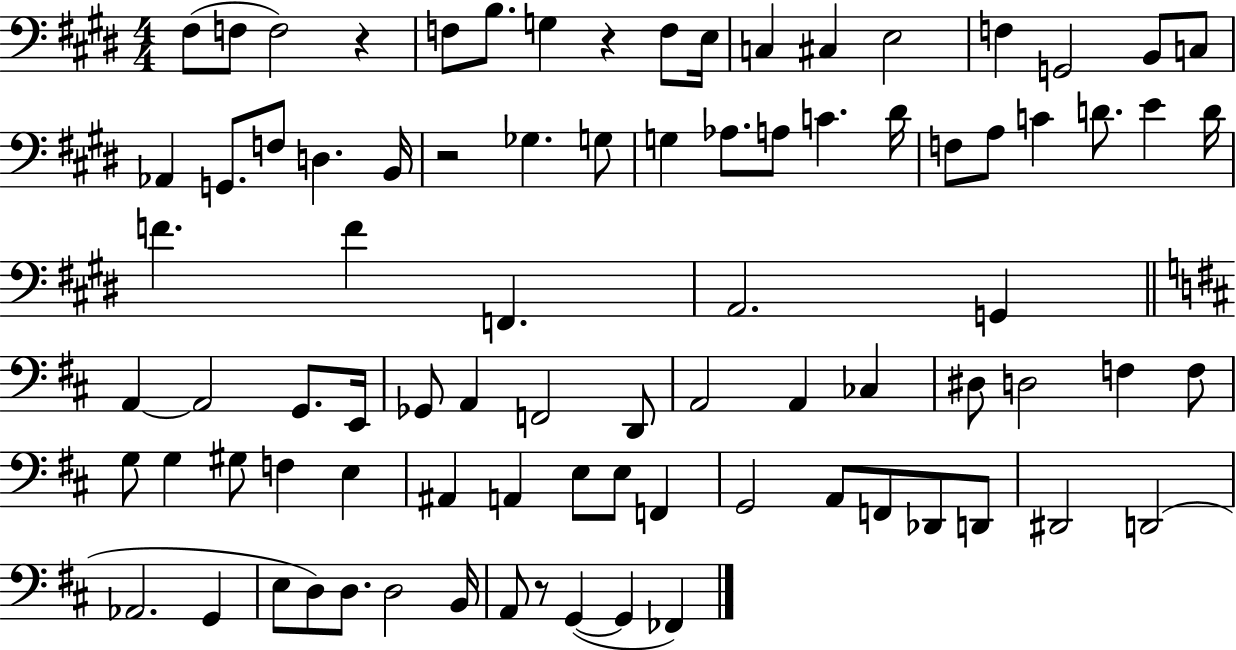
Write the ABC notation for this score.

X:1
T:
M:4/4
L:1/8
K:E clef=bass
(F, =F, =F,4) z2 | =F, B,3/2 =G,2 z2 =F, E,/2 | =C,2 ^C,2 E,4 | =F,2 =G,,4 B,, =C, |
_A,,2 =G,,3/2 =F, =D,3 B,,/2 | z4 _G,3 =G, | =G,2 _A,3/2 =A, =C3 D/2 | =F, A, =C2 =D3/2 E2 =D/2 |
=F3 =F2 =F,,3 | A,,6 =G,,2 ||
K:Bm clef=bass
A,,2- A,,4 G,,3/2 E,,/2 | _G,, A,,2 =F,,4 D,, | A,,4 A,,2 _C,2 | ^D, =D,4 =F,2 =F, |
G, G,2 ^G, =F,2 E,2 | ^A,,2 =A,,2 E, E, =F,,2 | G,,4 A,, =F,, _D,, =D,, | ^D,,4 (=D,,4 |
_A,,6 G,,2 | E, D,) D,3/2 D,4 B,,/2 | A,, z (G,,2- G,,2 _F,,2) |]